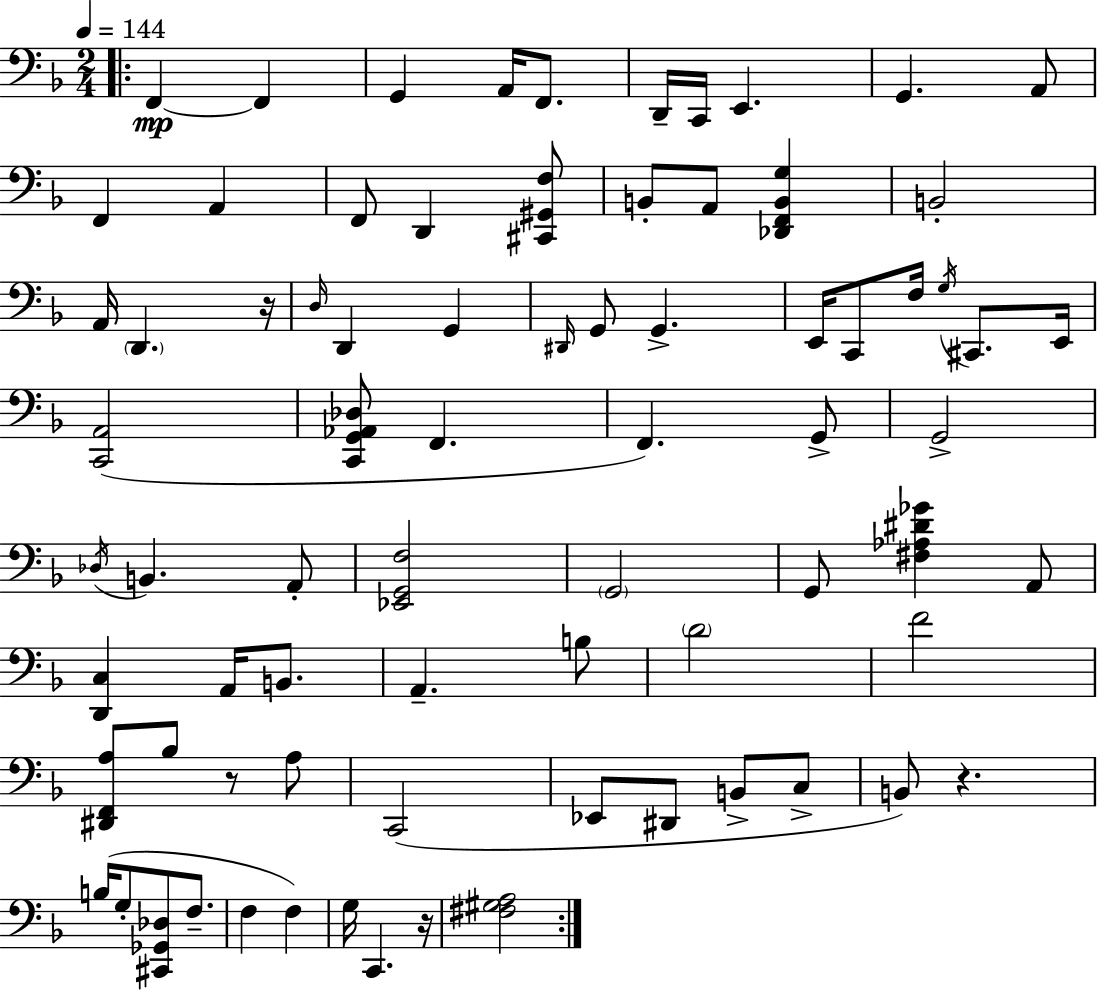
F2/q F2/q G2/q A2/s F2/e. D2/s C2/s E2/q. G2/q. A2/e F2/q A2/q F2/e D2/q [C#2,G#2,F3]/e B2/e A2/e [Db2,F2,B2,G3]/q B2/h A2/s D2/q. R/s {D3/s} D2/q G2/q {D#2/s} G2/e G2/q. E2/s C2/e F3/s {G3/s} C#2/e. E2/s [C2,A2]/h [C2,G2,Ab2,Db3]/e F2/q. F2/q. G2/e G2/h {Db3/s} B2/q. A2/e [Eb2,G2,F3]/h G2/h G2/e [F#3,Ab3,D#4,Gb4]/q A2/e [D2,C3]/q A2/s B2/e. A2/q. B3/e D4/h F4/h [D#2,F2,A3]/e Bb3/e R/e A3/e C2/h Eb2/e D#2/e B2/e C3/e B2/e R/q. B3/s G3/e [C#2,Gb2,Db3]/e F3/e. F3/q F3/q G3/s C2/q. R/s [F#3,G#3,A3]/h